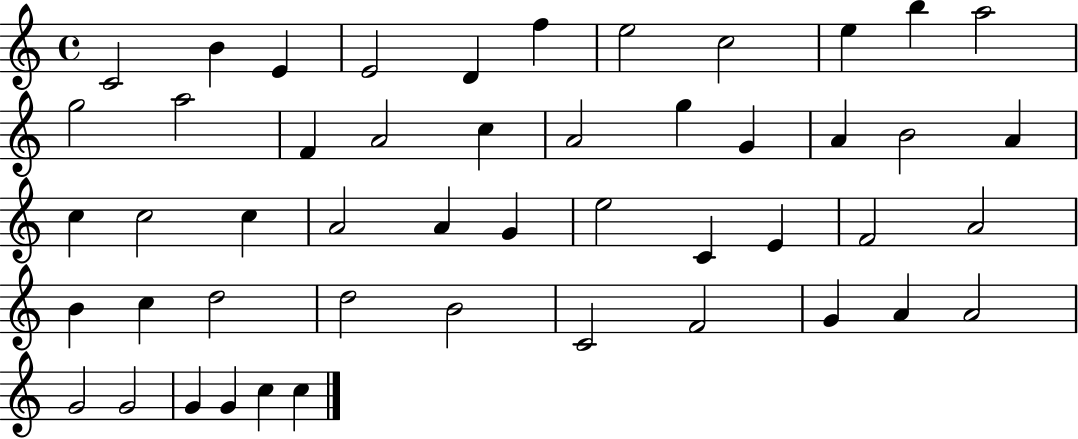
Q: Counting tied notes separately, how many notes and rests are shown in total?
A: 49